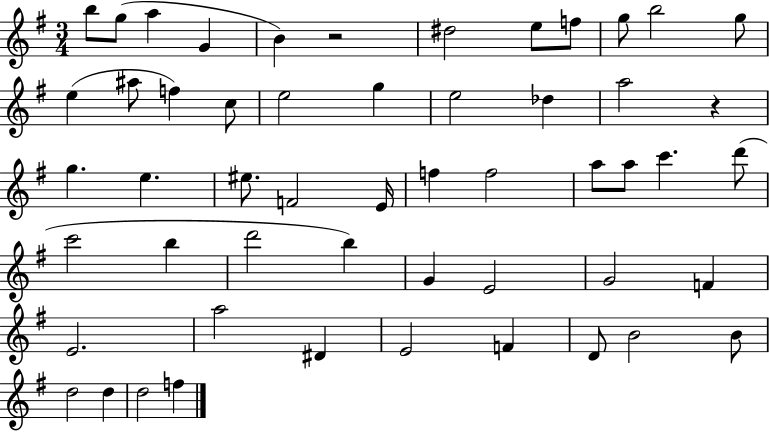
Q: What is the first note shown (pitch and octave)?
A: B5